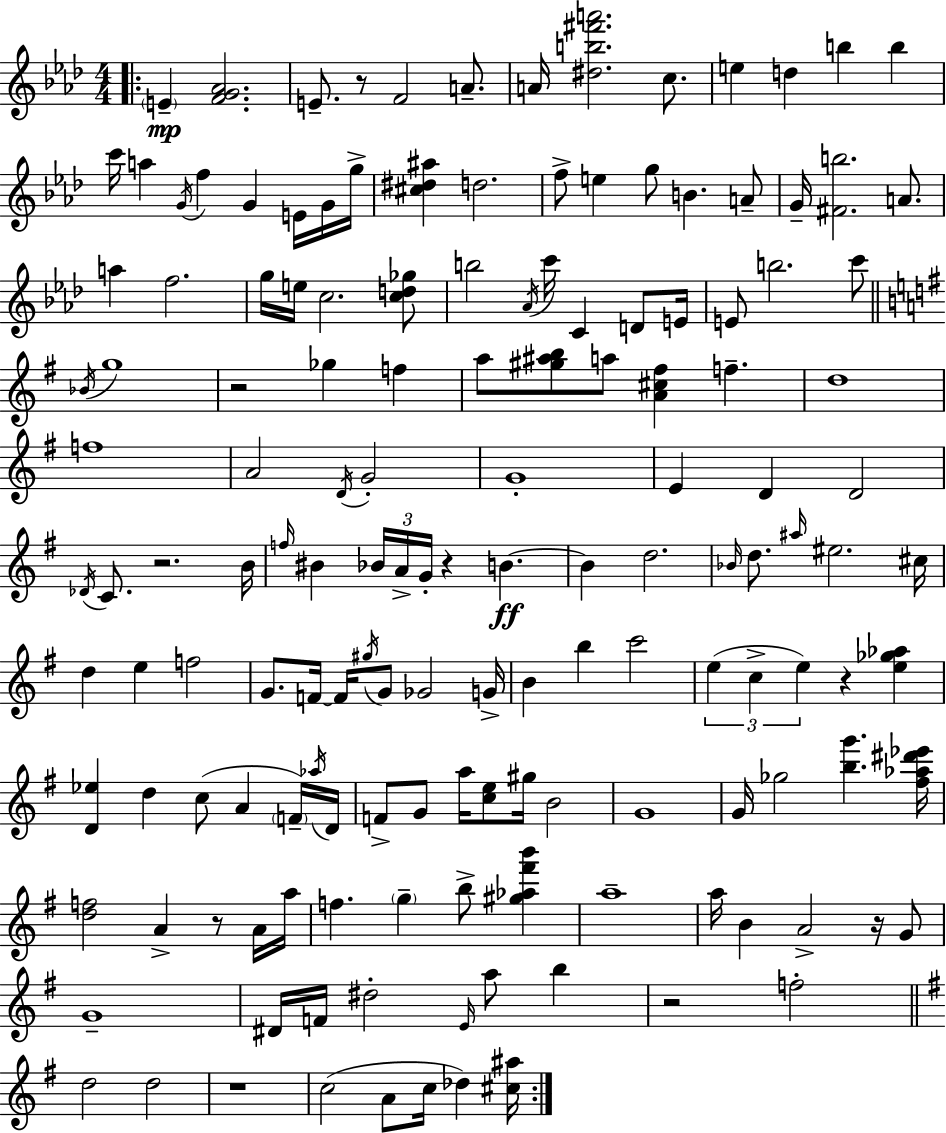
X:1
T:
M:4/4
L:1/8
K:Ab
|: !mp!!tenuto!=E2 [FGA]6 | !tenuto!=E3/2 z F4 !tenuto!=A3/2 | =A/2 [^d=b^f'=a']6 c3/2 | =e2 =d2 =b2 =b2 |
c'/2 =a2 {/G/2} f2 G2 =E/2 G/2 !accent!g/2 | [^c^d^a]2 =d6 | !accent!f =e2 g =B3 !tenuto!=A | !tenuto!G/2 [^F=b]6 =A3/2 |
=a2 f6 | g/2 =e/2 c6 [c=d_g] | =b4 {/A/2} c'/2 C2 =D =E/2 | =E =b6 c' ||
K:Em
{/_B/2} g8 | z4 _g2 =f2 | a [^g^ab] =a [=A^cf]2 !tenuto!=f3 | d8 |
=f8 | A4 {/D/2} .G4 | .G8 | E2 D2 D4 |
{/_D/2} C3/2 z6 B/2 | {=f/2} ^B2 (3_B/2 !accent!A/2 .G/2 z2 !ff!=B3- | B2 d6 | {_B/2} d3/2 {^a/2} ^e6 ^c/2 |
d2 e2 =f4 | G3/2 =F/2- =F/2 {/^g/2} =G _G4 !accent!=G/2 | B2 b2 c'4 | (3(e2 !accent!c2 e2) z2 [e_g_a]2 |
[D_e]2 d2 (c A2 !tenuto!=F/2) {/_a/2} D/2 | !accent!=F G a/2 [ce] ^g/2 B4 | G8 | G/2 _g4 [b=g']3 [f_a^d'_e']/2 |
[d=f]4 !accent!A2 z A/2 a/2 | =f3 !tenuto!g2 !accent!b [^g_a^f'b']2 | !tenuto!a8 | a/2 B2 !accent!A4 z/2 G |
!tenuto!G8 | ^D/2 =F/2 .^d4 {E/2} a b2 | z4 .=f4 ||
K:Em
d4 d4 | z8 | (c4 A c/2 _d2) [^c^a]/2 :|